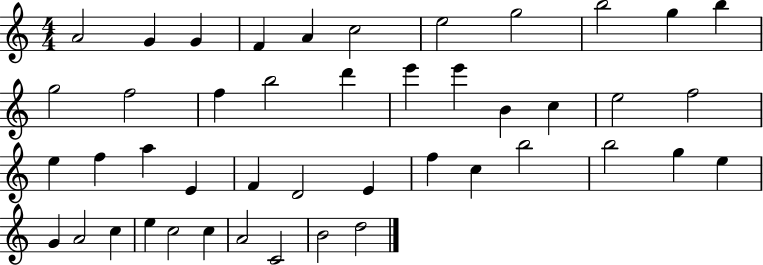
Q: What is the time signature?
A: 4/4